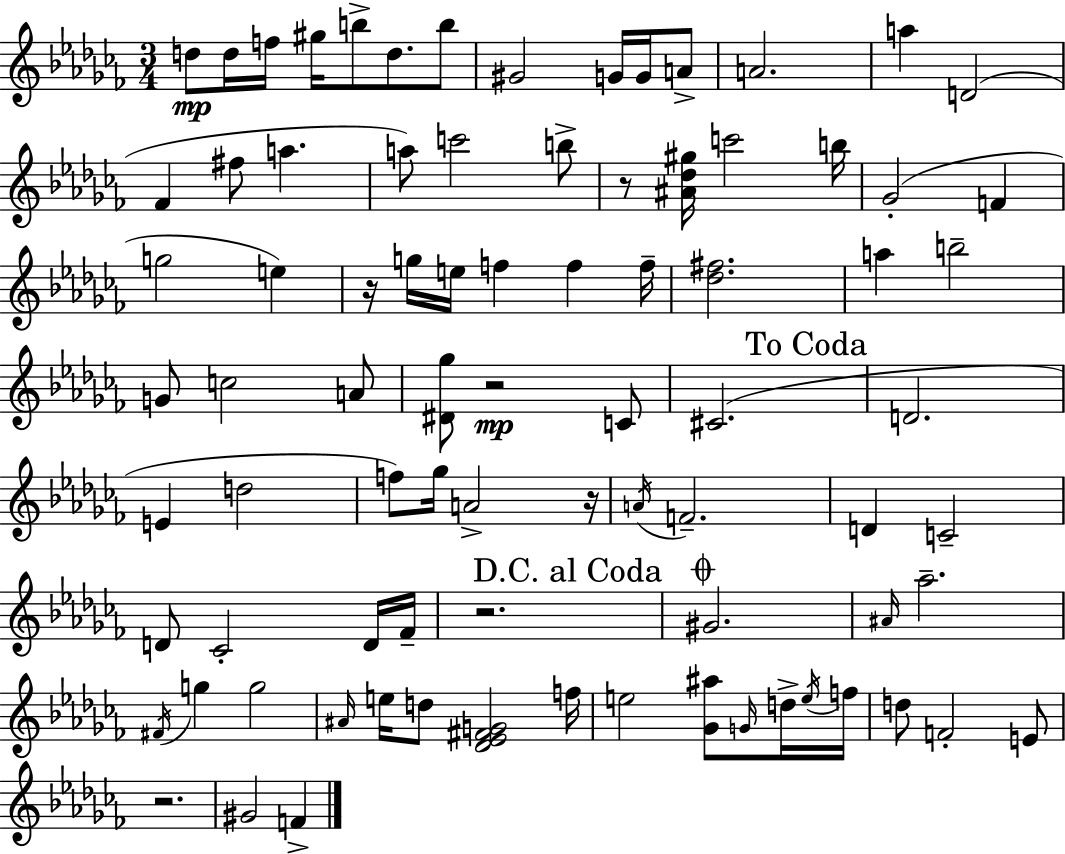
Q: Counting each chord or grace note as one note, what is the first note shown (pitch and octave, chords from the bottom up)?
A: D5